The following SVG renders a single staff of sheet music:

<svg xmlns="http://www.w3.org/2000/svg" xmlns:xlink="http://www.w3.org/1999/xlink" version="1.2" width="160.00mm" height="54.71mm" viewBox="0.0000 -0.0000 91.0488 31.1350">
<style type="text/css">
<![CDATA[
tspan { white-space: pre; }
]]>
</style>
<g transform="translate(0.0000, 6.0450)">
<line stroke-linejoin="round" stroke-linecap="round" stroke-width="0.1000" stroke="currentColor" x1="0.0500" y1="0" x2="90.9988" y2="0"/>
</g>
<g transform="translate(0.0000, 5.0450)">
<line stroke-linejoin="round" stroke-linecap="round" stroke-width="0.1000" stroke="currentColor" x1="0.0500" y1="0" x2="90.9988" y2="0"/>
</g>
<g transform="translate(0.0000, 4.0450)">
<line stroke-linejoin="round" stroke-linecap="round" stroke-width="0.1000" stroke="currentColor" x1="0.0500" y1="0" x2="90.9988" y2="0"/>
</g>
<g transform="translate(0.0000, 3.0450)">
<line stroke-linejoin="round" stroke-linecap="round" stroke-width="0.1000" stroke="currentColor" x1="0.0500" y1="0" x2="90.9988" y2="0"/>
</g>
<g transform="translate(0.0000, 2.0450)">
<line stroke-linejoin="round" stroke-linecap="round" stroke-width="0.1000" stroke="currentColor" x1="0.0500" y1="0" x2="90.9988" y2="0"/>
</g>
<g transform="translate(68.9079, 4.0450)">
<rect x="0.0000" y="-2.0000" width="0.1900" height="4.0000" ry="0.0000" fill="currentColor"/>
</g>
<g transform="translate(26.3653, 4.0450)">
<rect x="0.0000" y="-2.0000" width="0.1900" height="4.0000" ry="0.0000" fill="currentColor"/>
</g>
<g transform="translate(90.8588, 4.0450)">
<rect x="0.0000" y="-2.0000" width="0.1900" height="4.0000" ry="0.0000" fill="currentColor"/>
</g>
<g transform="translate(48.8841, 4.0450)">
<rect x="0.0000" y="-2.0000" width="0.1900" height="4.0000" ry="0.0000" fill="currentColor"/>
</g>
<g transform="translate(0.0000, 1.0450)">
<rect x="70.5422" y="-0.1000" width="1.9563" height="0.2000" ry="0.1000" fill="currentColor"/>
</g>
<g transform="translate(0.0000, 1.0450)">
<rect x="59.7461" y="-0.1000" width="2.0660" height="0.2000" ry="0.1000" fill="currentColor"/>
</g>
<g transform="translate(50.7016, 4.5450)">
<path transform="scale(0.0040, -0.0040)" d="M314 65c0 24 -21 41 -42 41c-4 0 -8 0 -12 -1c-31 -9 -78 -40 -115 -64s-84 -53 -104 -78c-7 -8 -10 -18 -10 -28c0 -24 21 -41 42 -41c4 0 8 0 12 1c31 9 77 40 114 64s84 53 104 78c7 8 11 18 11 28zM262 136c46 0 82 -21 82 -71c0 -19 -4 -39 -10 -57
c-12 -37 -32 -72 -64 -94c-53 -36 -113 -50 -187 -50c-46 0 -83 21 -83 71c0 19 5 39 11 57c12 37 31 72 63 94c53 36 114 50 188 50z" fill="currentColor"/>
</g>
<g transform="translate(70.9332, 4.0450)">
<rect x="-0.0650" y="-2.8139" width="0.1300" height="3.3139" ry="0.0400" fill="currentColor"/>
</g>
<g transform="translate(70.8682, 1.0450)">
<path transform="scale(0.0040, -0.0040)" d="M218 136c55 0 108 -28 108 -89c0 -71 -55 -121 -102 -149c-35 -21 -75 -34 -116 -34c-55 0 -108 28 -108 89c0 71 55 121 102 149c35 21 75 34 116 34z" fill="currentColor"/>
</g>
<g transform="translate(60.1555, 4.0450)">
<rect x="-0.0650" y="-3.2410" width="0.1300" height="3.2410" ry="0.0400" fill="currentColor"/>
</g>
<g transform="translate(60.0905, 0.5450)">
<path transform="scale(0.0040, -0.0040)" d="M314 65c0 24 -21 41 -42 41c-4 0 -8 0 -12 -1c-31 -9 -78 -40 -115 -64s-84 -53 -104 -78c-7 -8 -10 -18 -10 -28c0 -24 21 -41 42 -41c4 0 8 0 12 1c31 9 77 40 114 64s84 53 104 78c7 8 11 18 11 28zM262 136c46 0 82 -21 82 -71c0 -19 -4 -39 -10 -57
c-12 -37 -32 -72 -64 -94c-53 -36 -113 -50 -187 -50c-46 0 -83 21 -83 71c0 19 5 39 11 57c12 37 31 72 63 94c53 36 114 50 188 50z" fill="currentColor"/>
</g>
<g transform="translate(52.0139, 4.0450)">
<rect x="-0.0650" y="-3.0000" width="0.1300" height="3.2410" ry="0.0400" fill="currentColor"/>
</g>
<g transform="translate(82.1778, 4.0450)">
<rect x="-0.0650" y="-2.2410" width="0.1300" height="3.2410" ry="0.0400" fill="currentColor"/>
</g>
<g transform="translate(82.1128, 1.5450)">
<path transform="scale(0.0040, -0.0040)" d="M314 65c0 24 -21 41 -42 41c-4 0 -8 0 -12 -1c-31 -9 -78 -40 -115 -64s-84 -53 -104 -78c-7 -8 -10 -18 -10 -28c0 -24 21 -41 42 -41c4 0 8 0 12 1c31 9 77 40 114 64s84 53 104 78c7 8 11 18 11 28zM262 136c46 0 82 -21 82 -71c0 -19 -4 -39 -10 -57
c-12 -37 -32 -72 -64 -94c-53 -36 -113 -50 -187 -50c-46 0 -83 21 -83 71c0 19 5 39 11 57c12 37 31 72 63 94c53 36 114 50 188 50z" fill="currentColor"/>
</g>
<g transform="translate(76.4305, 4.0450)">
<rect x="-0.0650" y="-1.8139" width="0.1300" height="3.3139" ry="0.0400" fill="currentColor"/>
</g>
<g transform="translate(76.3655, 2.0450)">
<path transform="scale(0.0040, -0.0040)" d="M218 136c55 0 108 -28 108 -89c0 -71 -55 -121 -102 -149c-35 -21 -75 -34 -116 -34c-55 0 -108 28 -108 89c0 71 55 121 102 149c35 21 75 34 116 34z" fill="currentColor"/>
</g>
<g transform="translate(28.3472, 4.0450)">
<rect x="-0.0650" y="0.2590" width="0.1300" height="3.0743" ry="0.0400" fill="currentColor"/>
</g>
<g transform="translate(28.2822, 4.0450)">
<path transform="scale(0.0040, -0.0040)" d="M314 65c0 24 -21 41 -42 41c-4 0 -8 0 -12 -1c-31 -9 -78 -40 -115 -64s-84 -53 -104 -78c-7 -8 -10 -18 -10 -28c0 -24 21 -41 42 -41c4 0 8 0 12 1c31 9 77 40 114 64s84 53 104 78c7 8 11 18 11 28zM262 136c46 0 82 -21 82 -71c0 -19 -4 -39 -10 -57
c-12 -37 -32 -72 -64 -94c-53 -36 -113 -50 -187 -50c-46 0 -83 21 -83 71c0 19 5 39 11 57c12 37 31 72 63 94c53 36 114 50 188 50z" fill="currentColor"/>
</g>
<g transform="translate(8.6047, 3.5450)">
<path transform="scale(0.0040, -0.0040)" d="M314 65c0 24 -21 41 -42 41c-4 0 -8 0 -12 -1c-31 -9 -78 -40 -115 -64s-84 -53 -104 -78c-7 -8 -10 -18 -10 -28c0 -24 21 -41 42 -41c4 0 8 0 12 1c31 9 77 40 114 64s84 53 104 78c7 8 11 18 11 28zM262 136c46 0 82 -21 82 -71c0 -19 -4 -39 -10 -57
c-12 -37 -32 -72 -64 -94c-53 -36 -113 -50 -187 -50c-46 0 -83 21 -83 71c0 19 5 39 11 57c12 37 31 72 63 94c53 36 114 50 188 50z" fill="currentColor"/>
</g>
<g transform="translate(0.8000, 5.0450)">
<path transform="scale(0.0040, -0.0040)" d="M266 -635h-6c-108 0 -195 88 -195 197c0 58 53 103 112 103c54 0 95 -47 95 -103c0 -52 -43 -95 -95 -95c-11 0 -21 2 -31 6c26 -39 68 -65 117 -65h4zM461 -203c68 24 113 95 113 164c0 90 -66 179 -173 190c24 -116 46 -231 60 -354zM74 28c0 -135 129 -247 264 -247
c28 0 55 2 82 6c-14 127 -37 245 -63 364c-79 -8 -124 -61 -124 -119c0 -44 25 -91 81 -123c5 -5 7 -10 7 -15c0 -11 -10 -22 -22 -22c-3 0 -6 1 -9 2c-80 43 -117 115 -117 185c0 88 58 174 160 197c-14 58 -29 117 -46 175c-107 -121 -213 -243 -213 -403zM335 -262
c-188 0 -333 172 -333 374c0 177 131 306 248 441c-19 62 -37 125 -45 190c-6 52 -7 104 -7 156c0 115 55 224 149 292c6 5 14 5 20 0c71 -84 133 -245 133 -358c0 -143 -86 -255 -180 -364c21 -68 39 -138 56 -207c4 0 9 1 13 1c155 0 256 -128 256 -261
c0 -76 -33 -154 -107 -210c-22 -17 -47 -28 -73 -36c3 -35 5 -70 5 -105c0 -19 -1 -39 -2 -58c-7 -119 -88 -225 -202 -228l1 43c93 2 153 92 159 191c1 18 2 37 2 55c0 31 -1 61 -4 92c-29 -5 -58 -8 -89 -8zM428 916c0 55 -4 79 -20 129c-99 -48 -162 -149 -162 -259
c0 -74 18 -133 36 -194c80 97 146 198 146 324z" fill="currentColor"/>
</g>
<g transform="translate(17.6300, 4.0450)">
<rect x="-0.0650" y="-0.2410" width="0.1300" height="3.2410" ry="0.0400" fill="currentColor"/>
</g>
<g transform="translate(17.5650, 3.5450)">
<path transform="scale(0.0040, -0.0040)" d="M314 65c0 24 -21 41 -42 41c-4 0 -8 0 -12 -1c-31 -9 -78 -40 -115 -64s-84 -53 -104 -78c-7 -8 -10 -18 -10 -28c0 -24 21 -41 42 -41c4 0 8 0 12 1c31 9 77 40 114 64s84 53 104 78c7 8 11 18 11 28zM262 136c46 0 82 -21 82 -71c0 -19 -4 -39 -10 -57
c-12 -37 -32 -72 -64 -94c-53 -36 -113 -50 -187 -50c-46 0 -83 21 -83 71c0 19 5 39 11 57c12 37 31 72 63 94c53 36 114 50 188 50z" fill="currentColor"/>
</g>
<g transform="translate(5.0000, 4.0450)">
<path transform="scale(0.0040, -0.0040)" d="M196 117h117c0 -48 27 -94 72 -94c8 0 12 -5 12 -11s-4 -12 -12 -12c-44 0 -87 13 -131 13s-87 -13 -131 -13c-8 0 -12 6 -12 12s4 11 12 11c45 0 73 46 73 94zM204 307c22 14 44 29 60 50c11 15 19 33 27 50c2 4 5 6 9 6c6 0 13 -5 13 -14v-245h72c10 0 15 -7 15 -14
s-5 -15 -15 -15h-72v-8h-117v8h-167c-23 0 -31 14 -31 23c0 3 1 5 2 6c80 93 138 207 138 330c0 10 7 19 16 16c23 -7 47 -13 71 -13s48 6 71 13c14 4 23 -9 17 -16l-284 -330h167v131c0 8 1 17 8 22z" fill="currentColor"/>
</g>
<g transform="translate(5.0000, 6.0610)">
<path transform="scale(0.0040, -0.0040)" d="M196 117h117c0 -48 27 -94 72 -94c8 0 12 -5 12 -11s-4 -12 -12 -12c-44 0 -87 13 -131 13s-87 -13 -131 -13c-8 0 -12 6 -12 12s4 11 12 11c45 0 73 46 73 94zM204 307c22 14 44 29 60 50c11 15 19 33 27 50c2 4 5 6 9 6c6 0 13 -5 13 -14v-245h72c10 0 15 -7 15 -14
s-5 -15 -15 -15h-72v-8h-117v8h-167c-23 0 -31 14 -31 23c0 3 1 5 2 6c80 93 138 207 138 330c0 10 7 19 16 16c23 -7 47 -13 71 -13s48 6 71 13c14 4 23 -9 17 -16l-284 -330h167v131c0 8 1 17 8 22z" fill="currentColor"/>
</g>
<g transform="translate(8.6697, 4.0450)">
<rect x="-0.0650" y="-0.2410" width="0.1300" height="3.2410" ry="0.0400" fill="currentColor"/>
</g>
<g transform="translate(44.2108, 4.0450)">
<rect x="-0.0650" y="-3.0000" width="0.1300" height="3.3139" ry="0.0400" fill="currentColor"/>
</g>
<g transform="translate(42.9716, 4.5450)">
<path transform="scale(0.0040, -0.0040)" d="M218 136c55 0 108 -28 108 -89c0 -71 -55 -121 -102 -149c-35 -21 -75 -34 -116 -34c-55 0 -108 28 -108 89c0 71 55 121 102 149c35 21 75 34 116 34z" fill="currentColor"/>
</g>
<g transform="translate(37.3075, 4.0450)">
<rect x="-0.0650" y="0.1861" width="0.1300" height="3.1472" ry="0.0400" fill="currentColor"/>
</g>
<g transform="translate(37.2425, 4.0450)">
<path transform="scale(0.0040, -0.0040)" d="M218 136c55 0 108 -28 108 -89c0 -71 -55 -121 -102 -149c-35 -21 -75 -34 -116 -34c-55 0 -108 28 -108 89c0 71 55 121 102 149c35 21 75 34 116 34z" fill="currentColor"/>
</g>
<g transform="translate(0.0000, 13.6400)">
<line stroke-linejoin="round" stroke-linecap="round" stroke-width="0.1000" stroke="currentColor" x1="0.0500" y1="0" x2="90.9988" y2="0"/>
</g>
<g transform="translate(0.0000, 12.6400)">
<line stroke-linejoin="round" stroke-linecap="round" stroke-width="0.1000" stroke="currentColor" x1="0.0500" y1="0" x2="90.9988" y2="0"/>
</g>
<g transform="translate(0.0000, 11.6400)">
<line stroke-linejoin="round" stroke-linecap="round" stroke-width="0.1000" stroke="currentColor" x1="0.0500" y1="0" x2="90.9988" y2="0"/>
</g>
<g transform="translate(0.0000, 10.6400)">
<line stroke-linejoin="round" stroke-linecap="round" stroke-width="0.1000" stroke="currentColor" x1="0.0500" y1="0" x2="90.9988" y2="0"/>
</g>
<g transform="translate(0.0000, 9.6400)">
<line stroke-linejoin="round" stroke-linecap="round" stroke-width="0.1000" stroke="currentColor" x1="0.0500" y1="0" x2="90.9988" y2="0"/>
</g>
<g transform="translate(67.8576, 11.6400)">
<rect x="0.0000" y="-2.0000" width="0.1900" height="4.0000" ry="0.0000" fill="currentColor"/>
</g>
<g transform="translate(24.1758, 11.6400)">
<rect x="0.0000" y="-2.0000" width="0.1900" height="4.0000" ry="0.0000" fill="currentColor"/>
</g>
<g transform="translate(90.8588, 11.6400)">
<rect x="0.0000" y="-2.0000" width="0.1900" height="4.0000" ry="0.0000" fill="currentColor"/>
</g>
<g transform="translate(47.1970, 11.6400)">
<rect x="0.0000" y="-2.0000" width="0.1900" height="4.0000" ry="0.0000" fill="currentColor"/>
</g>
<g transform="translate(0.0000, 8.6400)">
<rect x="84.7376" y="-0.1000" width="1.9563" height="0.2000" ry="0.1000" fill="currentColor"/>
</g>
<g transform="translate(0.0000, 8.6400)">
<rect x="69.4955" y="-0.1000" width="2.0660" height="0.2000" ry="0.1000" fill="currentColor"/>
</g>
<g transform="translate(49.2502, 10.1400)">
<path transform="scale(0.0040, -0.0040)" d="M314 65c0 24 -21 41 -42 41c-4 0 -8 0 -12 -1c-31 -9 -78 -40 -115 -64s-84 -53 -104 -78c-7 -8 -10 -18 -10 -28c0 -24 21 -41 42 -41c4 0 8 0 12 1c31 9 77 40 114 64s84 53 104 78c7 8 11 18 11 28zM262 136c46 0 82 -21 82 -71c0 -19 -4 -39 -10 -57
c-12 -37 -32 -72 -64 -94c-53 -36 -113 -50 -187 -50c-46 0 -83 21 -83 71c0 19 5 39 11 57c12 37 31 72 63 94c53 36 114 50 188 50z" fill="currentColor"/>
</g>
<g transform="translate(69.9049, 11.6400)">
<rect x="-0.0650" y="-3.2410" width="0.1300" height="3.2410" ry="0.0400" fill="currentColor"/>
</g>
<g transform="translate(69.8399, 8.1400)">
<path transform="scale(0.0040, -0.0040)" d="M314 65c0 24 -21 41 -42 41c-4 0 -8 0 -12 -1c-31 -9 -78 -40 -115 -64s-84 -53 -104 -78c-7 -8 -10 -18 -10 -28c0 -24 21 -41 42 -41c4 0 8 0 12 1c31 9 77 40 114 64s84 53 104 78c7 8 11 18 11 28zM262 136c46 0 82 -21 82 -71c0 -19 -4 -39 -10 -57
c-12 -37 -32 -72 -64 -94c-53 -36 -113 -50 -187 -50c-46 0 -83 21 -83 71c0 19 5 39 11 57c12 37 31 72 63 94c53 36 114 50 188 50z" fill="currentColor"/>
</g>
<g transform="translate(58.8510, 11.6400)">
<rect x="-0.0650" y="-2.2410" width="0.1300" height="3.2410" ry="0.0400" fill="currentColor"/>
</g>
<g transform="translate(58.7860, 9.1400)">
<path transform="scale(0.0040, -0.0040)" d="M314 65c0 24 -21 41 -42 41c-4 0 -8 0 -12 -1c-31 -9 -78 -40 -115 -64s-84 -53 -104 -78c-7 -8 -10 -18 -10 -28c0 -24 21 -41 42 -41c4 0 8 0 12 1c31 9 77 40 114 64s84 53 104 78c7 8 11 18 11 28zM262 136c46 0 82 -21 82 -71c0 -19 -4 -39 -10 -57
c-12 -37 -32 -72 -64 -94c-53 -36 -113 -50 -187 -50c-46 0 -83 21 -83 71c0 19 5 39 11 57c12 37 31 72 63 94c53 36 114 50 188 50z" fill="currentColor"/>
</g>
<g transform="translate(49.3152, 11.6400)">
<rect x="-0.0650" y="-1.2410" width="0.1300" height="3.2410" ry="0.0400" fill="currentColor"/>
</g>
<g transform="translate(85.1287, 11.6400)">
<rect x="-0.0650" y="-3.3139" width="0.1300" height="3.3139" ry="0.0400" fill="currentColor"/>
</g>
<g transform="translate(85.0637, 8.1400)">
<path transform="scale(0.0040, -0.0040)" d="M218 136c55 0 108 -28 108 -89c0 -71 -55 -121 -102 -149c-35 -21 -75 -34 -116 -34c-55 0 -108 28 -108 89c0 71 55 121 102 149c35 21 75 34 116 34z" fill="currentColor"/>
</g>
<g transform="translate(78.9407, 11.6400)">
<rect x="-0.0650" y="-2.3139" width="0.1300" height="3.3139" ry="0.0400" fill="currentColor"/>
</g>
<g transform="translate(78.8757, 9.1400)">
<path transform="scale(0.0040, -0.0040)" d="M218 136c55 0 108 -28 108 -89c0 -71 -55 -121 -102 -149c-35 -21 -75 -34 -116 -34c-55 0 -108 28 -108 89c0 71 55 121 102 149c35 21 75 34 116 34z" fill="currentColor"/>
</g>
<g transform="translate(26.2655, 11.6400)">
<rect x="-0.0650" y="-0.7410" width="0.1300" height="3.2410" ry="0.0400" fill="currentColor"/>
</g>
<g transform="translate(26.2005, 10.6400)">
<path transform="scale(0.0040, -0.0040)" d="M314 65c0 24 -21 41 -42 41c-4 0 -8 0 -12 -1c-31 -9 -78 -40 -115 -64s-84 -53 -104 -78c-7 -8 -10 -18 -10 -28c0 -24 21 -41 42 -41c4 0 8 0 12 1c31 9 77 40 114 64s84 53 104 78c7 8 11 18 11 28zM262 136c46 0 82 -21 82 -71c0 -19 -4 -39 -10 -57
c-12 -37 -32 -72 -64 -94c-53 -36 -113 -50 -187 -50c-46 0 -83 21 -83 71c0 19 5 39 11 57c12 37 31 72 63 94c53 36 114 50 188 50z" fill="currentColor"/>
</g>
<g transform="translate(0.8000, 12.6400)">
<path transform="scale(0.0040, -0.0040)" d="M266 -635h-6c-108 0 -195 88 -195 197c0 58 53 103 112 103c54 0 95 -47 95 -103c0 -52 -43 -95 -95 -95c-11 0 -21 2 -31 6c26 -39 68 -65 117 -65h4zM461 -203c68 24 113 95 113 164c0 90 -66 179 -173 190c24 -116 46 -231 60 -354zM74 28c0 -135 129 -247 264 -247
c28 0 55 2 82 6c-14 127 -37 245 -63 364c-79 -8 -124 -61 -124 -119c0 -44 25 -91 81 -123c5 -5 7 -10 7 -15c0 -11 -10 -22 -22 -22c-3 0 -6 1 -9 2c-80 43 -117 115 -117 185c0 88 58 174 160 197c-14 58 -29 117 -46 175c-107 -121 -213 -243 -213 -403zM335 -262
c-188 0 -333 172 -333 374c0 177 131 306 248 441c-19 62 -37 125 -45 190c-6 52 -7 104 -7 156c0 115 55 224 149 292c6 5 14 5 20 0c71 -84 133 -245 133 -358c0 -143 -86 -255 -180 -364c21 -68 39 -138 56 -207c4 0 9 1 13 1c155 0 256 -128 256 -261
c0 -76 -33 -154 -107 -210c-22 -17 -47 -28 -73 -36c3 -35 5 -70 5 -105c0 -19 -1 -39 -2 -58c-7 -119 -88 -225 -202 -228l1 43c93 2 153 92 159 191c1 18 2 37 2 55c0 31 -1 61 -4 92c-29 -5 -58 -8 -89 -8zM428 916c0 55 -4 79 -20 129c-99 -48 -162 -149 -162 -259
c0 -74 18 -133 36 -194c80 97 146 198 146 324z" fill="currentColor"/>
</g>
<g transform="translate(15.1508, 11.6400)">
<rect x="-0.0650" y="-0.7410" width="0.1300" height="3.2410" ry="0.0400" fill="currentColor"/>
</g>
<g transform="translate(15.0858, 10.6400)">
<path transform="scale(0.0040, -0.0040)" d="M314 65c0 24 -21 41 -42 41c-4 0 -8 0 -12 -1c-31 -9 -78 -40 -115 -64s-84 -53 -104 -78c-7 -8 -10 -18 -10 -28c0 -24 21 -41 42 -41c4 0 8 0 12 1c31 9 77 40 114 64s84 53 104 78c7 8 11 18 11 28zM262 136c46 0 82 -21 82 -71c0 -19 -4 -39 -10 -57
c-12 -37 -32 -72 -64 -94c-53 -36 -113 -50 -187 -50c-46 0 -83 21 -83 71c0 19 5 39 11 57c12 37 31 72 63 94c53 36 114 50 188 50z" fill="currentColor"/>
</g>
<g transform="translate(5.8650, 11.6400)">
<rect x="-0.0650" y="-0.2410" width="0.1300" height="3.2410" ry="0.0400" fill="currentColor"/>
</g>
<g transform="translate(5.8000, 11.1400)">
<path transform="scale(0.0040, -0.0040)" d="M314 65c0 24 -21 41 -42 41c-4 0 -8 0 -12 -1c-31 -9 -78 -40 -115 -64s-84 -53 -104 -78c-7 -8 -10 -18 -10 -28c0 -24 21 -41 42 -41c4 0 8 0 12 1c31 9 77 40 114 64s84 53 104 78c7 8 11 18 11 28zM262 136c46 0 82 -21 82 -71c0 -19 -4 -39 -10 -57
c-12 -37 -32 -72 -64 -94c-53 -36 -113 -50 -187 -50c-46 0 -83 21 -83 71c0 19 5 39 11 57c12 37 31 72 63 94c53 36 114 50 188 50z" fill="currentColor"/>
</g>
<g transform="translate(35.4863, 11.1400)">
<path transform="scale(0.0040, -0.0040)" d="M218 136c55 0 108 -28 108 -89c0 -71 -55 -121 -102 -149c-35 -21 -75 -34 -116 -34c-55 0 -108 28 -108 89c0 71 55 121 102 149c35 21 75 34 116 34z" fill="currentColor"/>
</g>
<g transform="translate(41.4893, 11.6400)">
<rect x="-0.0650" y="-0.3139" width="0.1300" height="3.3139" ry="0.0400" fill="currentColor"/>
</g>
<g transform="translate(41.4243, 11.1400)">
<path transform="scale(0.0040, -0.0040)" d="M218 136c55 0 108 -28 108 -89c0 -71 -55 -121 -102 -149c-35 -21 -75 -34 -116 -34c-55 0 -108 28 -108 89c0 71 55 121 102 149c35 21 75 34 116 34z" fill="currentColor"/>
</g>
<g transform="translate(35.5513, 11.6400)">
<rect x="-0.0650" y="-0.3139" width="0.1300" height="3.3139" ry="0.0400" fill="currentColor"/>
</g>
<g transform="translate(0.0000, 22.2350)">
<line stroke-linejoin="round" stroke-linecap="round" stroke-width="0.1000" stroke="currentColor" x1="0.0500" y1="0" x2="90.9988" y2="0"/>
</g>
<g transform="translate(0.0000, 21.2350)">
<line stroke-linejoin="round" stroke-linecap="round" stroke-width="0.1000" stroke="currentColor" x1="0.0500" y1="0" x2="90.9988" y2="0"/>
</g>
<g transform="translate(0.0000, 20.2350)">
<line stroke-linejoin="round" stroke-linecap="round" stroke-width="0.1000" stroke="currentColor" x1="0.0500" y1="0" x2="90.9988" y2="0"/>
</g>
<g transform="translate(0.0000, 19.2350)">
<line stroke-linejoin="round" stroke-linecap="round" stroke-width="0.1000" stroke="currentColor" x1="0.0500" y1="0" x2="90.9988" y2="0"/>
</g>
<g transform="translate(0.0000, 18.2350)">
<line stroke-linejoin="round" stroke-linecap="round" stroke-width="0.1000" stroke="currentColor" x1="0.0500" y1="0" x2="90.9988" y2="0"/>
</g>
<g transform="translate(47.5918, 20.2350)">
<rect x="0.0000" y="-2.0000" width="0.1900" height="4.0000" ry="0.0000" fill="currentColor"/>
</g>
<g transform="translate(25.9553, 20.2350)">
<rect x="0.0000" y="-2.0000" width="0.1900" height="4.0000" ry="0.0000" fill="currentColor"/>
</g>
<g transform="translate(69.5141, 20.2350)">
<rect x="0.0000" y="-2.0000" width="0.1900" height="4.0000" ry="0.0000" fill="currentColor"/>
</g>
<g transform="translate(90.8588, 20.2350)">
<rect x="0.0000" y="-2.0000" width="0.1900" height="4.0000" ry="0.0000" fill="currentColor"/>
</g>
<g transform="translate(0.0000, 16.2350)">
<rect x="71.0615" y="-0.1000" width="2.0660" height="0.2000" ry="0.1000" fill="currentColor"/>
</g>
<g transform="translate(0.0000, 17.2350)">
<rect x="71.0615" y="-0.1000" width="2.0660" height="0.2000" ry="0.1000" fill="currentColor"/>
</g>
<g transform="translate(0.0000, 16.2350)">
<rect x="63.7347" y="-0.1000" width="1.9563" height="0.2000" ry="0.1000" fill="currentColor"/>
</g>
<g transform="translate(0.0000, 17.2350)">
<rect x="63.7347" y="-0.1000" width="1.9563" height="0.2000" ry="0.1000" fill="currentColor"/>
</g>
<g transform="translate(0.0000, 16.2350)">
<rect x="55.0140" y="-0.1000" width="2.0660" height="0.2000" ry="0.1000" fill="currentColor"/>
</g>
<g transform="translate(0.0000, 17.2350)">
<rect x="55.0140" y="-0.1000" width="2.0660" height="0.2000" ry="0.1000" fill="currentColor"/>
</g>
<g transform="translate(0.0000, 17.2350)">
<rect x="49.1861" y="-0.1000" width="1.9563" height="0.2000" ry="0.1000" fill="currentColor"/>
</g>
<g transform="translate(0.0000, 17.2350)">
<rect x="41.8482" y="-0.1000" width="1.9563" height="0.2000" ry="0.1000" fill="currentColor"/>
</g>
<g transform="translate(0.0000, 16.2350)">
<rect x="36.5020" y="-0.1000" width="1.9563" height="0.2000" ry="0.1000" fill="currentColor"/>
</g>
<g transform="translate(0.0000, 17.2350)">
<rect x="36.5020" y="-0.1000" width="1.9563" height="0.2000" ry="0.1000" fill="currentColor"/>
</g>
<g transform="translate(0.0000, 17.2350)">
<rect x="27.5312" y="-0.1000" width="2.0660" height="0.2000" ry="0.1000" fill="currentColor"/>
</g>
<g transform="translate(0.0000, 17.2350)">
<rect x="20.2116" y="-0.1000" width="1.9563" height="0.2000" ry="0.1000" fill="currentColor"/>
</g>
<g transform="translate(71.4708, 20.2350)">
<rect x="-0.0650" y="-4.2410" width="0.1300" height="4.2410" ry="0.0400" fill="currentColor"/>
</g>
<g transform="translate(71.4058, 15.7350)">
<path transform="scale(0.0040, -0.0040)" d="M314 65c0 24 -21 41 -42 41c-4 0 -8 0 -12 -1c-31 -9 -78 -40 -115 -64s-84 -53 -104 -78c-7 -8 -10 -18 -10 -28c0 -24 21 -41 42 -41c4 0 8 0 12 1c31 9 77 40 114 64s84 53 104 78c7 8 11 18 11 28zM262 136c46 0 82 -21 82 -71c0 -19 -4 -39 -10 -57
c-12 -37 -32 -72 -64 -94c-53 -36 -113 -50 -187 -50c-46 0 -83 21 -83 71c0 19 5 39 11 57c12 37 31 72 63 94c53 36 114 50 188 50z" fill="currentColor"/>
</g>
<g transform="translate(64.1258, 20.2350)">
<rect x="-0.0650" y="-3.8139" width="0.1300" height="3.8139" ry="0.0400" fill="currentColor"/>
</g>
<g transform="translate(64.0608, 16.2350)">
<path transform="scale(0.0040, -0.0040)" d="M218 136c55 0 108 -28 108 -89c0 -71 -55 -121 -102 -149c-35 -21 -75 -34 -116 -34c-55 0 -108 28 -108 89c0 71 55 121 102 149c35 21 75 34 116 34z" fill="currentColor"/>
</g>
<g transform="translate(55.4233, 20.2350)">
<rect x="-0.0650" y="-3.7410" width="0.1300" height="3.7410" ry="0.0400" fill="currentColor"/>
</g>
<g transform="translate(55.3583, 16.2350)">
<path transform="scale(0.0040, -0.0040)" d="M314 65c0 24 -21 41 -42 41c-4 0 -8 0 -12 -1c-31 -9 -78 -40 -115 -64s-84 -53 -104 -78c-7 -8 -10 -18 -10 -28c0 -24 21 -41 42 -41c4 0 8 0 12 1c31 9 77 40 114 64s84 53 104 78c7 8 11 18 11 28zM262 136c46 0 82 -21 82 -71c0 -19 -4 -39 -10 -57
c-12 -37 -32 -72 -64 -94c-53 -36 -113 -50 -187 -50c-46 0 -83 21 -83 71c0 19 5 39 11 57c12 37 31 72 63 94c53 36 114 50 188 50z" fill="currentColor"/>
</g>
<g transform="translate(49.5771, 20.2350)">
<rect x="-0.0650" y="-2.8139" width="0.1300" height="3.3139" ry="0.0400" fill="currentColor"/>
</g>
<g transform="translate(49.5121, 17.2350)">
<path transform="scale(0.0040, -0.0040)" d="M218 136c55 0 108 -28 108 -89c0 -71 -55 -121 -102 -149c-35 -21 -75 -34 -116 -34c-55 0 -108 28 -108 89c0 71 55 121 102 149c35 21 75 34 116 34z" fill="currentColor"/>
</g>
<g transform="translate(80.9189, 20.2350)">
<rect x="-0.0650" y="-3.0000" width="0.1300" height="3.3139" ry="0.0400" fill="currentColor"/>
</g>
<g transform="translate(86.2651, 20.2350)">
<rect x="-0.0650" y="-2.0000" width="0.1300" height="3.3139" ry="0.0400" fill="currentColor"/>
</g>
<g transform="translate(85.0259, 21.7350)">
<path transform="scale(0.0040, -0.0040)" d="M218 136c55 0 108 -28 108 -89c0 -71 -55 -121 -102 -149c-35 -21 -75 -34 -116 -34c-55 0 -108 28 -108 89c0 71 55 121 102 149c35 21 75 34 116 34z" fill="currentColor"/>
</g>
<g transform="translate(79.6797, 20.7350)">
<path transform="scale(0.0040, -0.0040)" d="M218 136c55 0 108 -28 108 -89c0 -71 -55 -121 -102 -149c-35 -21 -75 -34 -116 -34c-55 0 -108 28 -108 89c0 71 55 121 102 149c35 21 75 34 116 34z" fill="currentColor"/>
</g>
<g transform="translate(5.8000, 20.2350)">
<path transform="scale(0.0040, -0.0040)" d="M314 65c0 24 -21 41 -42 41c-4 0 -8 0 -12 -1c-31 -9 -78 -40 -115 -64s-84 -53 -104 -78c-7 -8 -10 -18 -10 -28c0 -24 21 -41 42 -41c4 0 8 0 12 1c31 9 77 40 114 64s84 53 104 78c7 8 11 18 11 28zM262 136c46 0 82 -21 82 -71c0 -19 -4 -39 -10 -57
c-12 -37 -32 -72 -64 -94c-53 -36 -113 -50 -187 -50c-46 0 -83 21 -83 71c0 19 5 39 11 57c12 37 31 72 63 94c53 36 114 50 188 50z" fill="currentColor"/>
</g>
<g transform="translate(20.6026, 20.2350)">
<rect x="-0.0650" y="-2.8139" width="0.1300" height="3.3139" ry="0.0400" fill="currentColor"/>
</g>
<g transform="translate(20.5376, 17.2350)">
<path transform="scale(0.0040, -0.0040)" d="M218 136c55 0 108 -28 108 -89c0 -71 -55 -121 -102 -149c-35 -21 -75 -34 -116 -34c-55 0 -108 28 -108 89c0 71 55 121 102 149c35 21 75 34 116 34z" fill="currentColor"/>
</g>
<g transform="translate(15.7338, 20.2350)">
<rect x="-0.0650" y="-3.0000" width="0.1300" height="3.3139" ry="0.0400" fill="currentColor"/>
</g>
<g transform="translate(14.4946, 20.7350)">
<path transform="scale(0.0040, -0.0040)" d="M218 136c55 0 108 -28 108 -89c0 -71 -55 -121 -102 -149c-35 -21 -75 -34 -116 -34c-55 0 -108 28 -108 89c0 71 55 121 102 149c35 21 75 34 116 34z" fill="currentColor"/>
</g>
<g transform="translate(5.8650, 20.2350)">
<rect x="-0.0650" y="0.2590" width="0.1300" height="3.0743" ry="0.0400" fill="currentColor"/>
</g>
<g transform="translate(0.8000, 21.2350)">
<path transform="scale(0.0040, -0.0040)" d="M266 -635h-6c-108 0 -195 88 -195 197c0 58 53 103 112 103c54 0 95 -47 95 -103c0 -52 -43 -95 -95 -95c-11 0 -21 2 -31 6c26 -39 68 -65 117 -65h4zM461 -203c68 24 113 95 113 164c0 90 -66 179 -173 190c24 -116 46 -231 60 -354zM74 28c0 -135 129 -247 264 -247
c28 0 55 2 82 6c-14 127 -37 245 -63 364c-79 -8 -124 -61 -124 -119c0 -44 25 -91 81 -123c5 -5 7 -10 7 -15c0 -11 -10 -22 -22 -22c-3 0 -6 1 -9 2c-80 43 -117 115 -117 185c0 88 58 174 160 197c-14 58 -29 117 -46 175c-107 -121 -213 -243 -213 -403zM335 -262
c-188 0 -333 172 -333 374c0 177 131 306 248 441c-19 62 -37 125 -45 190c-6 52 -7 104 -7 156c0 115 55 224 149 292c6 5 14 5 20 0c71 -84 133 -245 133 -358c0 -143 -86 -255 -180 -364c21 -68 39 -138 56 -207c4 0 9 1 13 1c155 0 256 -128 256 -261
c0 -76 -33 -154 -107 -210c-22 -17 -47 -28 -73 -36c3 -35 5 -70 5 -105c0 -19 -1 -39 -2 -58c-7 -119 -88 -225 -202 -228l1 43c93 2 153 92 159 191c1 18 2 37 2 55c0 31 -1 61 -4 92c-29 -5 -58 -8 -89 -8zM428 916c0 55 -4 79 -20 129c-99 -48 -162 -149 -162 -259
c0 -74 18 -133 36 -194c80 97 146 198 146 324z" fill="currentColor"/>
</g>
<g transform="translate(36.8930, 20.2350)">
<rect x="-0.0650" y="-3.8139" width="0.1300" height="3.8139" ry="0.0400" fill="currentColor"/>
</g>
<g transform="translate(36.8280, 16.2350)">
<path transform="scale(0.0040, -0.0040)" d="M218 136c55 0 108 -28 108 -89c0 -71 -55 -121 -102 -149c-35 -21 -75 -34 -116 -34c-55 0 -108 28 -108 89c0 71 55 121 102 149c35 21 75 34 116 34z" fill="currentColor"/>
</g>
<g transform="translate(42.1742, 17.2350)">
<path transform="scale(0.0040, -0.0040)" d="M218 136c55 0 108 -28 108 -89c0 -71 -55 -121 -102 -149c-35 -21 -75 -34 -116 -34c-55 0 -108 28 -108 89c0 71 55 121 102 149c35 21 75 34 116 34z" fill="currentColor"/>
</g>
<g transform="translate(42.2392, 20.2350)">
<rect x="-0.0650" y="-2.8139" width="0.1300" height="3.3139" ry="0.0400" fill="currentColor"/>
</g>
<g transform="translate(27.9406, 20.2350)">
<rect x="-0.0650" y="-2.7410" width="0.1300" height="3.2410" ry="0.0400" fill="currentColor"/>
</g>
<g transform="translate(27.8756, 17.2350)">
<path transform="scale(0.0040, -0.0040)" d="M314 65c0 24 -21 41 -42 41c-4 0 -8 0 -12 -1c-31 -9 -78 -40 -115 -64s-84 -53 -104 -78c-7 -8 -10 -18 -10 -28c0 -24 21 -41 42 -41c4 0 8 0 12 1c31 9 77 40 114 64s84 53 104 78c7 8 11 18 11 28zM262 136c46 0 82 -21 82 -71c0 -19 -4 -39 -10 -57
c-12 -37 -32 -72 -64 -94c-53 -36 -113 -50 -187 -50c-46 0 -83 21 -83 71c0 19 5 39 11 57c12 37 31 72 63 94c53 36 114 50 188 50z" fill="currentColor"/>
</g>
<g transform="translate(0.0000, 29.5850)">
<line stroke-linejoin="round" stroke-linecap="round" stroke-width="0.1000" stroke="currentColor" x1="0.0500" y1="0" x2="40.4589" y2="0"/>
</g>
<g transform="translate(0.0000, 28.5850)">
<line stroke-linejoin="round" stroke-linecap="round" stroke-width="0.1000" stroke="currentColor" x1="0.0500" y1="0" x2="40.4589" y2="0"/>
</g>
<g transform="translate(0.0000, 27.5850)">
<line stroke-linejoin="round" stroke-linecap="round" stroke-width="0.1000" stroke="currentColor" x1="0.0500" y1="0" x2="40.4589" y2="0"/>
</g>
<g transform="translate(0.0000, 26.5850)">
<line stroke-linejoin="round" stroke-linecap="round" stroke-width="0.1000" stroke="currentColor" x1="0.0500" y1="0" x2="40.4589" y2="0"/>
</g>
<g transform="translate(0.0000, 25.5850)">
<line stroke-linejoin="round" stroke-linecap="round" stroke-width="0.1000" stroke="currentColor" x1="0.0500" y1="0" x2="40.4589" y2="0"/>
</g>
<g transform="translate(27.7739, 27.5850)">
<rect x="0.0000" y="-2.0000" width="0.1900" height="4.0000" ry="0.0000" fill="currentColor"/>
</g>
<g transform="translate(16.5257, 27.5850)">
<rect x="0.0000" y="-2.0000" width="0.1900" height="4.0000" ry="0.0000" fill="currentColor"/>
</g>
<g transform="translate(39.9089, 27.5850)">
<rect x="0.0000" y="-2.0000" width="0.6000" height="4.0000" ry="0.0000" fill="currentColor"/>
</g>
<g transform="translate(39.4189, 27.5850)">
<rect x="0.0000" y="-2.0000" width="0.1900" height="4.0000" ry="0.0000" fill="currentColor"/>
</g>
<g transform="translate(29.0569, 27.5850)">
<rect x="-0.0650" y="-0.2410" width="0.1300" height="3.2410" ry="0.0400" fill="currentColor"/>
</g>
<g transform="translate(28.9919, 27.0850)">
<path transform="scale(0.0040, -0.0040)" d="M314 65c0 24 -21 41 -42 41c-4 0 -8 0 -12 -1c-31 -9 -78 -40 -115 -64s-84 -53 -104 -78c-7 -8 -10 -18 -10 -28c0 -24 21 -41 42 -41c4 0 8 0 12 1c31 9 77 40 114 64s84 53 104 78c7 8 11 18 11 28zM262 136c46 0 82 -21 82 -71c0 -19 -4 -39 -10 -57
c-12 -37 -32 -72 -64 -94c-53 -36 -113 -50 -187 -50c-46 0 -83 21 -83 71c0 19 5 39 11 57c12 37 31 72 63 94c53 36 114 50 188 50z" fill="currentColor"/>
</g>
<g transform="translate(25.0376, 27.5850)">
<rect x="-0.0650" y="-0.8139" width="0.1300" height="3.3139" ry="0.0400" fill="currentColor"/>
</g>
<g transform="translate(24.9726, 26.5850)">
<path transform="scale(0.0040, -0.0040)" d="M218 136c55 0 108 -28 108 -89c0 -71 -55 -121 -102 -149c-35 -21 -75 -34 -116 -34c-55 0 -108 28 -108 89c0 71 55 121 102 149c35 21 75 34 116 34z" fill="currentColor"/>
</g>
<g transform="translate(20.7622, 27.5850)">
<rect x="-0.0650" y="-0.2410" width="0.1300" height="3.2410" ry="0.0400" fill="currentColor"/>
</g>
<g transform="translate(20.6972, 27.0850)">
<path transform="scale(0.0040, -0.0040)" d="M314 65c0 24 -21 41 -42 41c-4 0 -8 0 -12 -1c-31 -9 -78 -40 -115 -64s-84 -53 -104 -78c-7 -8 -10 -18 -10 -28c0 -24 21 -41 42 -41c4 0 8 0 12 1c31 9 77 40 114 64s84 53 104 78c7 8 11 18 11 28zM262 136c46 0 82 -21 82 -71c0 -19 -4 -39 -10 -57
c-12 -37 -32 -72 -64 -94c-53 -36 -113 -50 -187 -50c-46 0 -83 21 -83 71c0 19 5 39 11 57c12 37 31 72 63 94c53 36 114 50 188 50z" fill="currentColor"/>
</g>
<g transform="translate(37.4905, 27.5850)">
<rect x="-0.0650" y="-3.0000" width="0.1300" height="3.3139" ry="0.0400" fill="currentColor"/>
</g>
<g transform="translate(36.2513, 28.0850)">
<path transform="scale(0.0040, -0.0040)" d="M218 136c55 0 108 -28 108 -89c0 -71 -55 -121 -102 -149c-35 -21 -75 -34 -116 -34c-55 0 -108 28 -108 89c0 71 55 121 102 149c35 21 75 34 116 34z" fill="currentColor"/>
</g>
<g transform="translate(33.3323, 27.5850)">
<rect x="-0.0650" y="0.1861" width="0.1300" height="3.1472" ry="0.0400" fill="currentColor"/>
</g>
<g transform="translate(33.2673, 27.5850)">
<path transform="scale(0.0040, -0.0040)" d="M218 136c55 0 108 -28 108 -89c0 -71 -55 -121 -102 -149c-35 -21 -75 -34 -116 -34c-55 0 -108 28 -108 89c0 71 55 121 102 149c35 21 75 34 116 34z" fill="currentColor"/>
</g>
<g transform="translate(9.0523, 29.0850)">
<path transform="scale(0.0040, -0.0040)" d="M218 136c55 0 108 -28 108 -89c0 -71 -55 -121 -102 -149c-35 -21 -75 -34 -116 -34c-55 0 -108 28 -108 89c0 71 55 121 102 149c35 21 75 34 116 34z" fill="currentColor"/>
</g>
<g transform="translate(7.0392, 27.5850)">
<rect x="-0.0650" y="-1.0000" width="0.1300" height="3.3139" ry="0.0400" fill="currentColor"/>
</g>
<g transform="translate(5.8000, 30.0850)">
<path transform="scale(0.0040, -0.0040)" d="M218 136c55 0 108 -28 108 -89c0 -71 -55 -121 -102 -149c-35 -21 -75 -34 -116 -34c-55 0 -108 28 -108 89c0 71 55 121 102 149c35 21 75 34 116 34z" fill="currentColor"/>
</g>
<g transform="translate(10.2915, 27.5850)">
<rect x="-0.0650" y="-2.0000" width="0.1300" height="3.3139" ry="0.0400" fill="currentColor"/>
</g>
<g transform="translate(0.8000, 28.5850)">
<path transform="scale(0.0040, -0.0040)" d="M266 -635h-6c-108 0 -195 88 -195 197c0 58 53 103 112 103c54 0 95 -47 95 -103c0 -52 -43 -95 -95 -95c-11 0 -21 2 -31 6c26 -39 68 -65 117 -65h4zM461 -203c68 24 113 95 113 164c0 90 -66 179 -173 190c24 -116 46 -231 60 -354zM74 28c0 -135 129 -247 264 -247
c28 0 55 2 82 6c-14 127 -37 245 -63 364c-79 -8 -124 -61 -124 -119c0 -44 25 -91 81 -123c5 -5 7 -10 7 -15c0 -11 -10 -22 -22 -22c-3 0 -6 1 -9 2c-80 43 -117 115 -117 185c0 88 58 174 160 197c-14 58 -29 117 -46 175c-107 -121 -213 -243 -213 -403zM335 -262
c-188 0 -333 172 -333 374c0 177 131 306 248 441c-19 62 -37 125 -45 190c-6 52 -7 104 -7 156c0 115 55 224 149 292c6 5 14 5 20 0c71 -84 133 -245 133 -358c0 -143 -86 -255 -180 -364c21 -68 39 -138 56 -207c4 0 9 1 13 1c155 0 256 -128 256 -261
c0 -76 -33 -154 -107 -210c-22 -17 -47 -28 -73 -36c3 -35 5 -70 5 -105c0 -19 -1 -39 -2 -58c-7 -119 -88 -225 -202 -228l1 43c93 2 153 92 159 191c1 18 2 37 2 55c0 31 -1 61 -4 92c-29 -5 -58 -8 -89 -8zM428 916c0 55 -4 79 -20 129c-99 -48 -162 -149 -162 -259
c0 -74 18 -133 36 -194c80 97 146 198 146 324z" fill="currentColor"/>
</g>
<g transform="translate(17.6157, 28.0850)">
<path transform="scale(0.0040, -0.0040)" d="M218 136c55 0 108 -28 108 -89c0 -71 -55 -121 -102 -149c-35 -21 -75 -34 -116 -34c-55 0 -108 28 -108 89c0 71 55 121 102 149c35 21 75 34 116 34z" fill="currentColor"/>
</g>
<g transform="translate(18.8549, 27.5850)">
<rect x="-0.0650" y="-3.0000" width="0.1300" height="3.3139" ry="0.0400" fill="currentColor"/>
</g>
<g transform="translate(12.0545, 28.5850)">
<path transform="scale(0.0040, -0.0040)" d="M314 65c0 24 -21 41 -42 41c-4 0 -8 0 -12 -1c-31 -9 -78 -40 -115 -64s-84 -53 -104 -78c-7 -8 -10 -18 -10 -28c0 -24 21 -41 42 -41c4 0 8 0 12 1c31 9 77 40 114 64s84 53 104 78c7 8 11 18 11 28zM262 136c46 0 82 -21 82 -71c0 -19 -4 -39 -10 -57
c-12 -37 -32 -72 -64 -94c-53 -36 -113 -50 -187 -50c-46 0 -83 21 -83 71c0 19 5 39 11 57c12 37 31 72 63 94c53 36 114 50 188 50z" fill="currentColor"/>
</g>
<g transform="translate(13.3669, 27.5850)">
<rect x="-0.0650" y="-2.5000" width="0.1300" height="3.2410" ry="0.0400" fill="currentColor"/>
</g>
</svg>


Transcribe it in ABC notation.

X:1
T:
M:4/4
L:1/8
K:C
c4 c4 | B4 B2 A2 | A4 b4 | a2 f2 g4 |
c4 d4 | d4 c2 c2 | e4 g4 | b4 g2 b2 |
B4 A2 a2 | a4 c'2 a2 | a2 c'4 c'2 | d'4 A2 F2 |
D2 F2 G4 | A2 c4 d2 | c4 B2 A2 |]